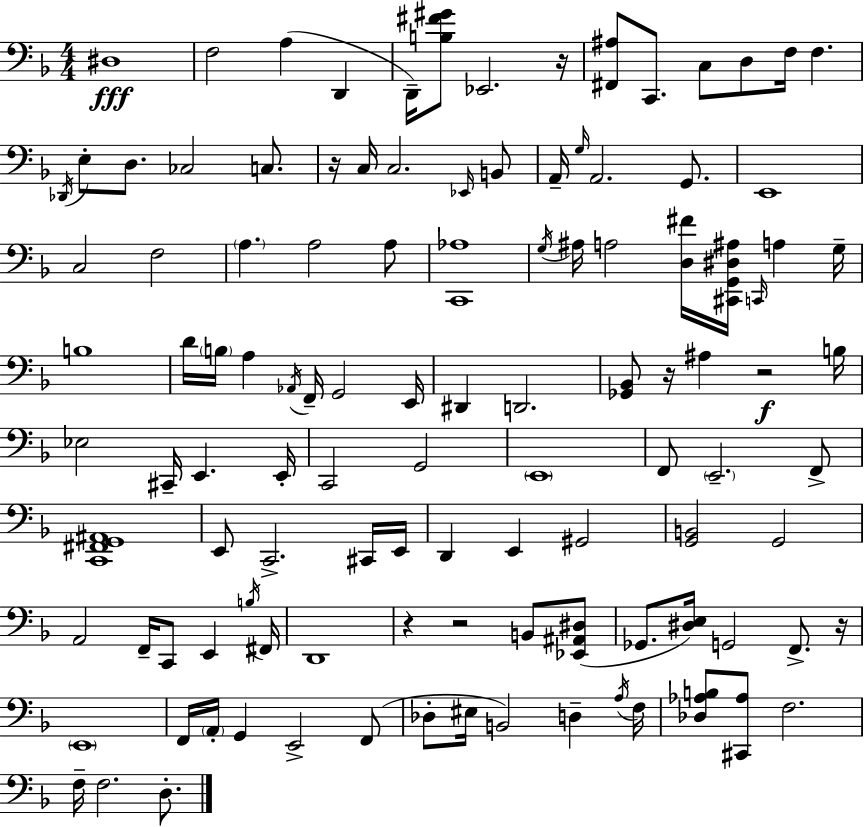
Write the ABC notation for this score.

X:1
T:
M:4/4
L:1/8
K:F clef=bass
!fff!^D,8 | F,4 (A,2 D,,2 | !tenuto!D,,/2) [=B,^F^G] _E,,6 z/2 | [^F,,^A,] C,,3/2 C, D, =F,/2 =F,3 |
{/_D,,/2} .E, =D,3/2 _C,4 =C,3/2 | z/2 C,/2 C,6 {_E,,/2} =B,, | !tenuto!A,,/2 {G,/2} A,,6 G,,3/2 | E,,8 |
C,4 F,4 | A,3 A,4 A, | [C,,_A,]8 | {/G,/2} ^A,/2 =A,4 [D,^F]/2 [^C,,G,,^D,^A,]/2 {=C,,/2} =A,2 !tenuto!G,/2 |
=B,8 | D/2 =B,/2 A,2 {/_A,,/2} !tenuto!F,,/2 G,,4 E,,/2 | ^D,,2 =D,,6 | [_G,,B,,] z/2 ^A,2 !f!z4 =B,/2 |
_E,4 !tenuto!^C,,/2 =E,,3 .=E,,/2 | C,,4 G,,4 | E,,8 | F,, !tenuto!E,,6 !accent!F,, |
[C,,^F,,G,,^A,,]8 | E,, !accent!C,,6 ^C,,/2 E,,/2 | D,,2 E,,2 ^G,,4 | [G,,=B,,]4 G,,4 |
A,,4 !tenuto!F,,/2 C,, E,,2 {/=B,/2} ^F,,/2 | D,,8 | z2 z4 =B,, ([_E,,^A,,^D,] | _G,,3/2 [^D,E,]/2) =G,,4 !accent!F,,3/2 z/2 |
E,,8 | F,,/2 .A,,/2 G,,2 !accent!E,,4 (F,, | ._D, ^E,/2 =B,,4) !tenuto!=D,2 {/A,/2} F,/2 | [_D,_A,=B,] [^C,,_A,] F,6 |
!tenuto!F,/2 F,6 .D,3/2 |]